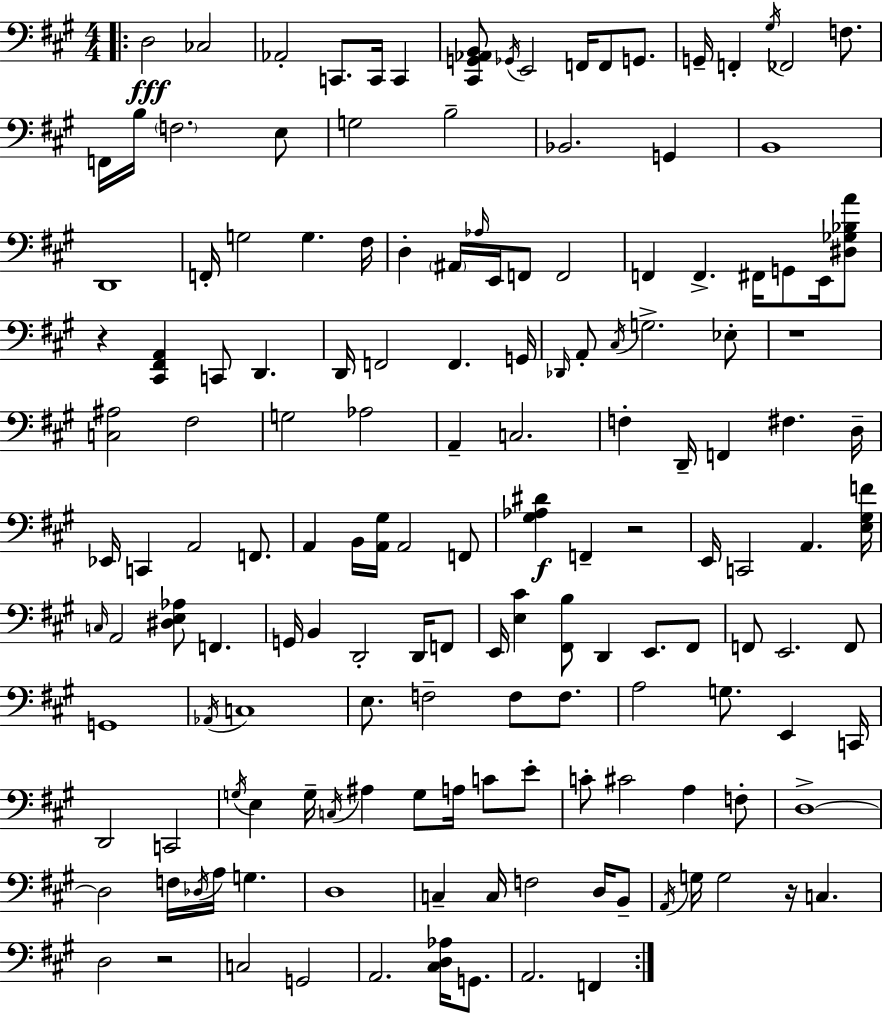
X:1
T:
M:4/4
L:1/8
K:A clef=bass
|: !fff!D,4 _C,4 | ._A,,4 =C,,3/2 =C,,/2 =C,,2 | [C,,=G,,_A,,B,,] {/_G,,/2} E,,4 =F,,/2 =F,, =G,,3/2 | !tenuto!=G,,/2 .=F,,2 {/^G,/2} _F,,4 =F,3/2 |
=F,,/2 B,/2 =F,6 E, | =G,4 !tenuto!B,4 | _B,,6 =G,,2 | B,,8 |
D,,8 | .=F,,/2 =G,4 =G,3 ^F,/2 | .D,2 ^A,,/2 {_A,/2} E,,/2 =F,, =F,,4 | =F,,2 !accent!=F,,3 ^F,,/2 =G,, E,,/2 [^D,_G,_B,A] |
z2 [C,,F,,A,,]2 =C,, D,,3 | D,,/2 =F,,4 =F,,3 =G,,/2 | {_D,,/2} .A,, {/C,/2} !accent!=G,6 ._E, | z8 |
[=C,^A,]4 F,4 | =G,4 _A,4 | !tenuto!A,,2 =C,6 | .=F,2 !tenuto!D,,/2 =F,,2 ^F,3 !tenuto!D,/2 |
_E,,/2 =C,,2 A,,4 =F,,3/2 | A,,2 B,,/2 [A,,G,]/2 A,,4 =F,, | !f![G,_A,^D]2 !tenuto!=F,,2 z4 | E,,/2 =C,,4 A,,3 [E,G,=F]/2 |
{=C,/2} A,,4 [^D,E,_A,] =F,,3 | =G,,/2 B,,2 .D,,4 D,,/2 =F,, | E,,/2 [E,C]2 [F,,B,] D,,2 E,,3/2 F,, | =F,, E,,6 =F,, |
=G,,8 | {/_A,,/2} =C,8 | E,3/2 !tenuto!=F,4 =F, =F,3/2 | A,4 =G,3/2 E,,2 =C,,/2 |
D,,4 =C,,4 | {/=G,/2} E,2 !tenuto!=G,/2 {/=C,/2} ^A,2 =G, =A,/2 =C .E | .=C ^C4 A,2 .=F, | !accent!D,8- |
D,4 =F,/2 {/_D,/2} A,/2 =G,3 | D,8 | !tenuto!=C,2 =C,/2 =F,4 D,/2 !tenuto!B,, | {/A,,/2} =G,/2 =G,4 z/2 =C,3 |
D,4 z4 | =C,4 =G,,4 | A,,6 [C,D,_A,]/2 =G,,3/2 | A,,6 =F,,2 :|